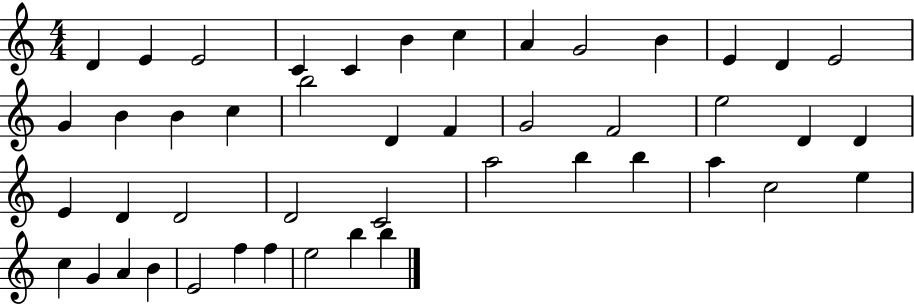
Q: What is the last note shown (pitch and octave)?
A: B5